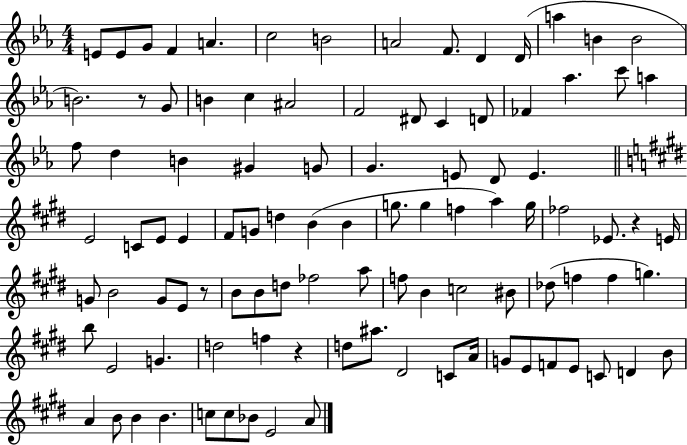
X:1
T:
M:4/4
L:1/8
K:Eb
=E =E G F2 =A3 | c4 =B4 | =A4 F3/2 D2 (D/2 | =a2 =B2 =B4 |
=B6) z G | =B2 c2 ^A4 | F4 ^D C2 =D | _F2 a3 c' =a2 |
f d2 =B2 ^G2 =G | G3 =E D =E3 ||
K:E
E4 =C E E2 | F =G =d2 (B2 B2 | =g3/2 =g2 =f2 a2) =g/2 | _f4 _E3/2 z2 =E/2 |
=G B4 =G E z | B B =d _f4 a | =f B2 =c4 ^B | (_d =f2 =f2 =g3) |
b E4 =G3 | =d4 =f2 z2 | =d ^a3/2 ^D4 =C =A/2 | =G E =F E =C =D2 B |
A2 B B2 B3 | =c =c _B E4 A |]